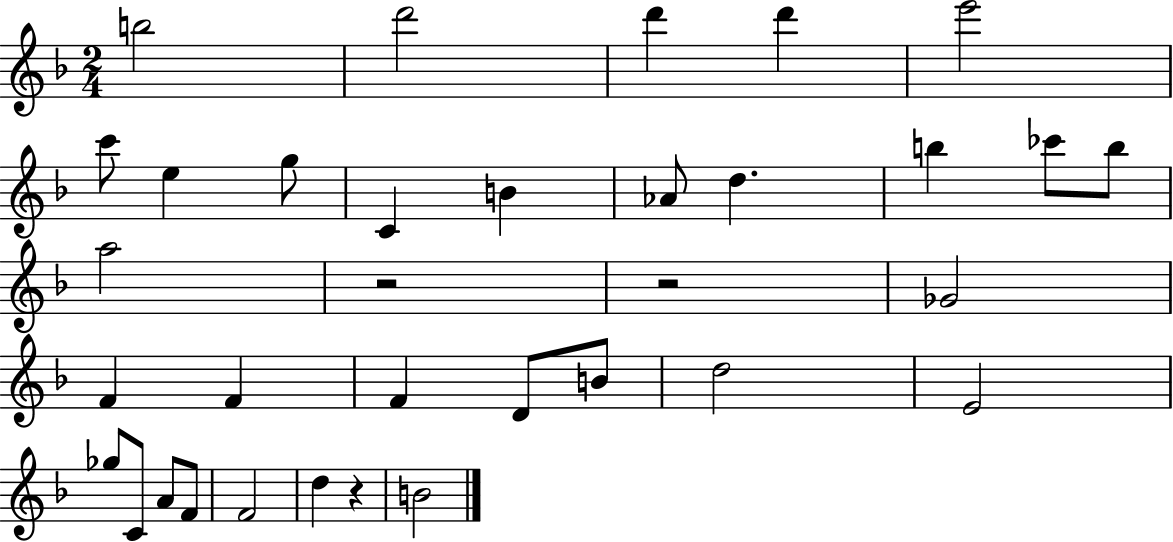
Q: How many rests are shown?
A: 3